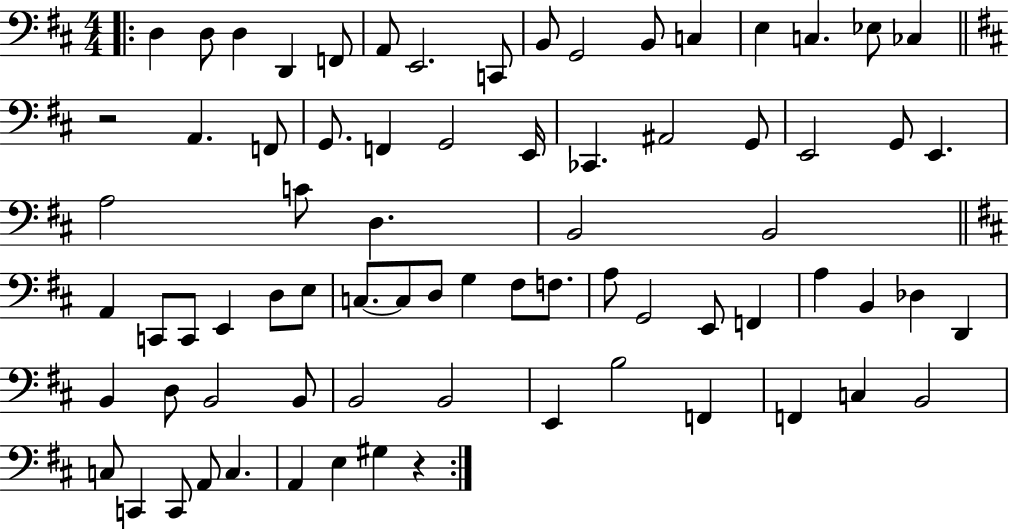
{
  \clef bass
  \numericTimeSignature
  \time 4/4
  \key d \major
  \repeat volta 2 { \bar ".|:" d4 d8 d4 d,4 f,8 | a,8 e,2. c,8 | b,8 g,2 b,8 c4 | e4 c4. ees8 ces4 | \break \bar "||" \break \key d \major r2 a,4. f,8 | g,8. f,4 g,2 e,16 | ces,4. ais,2 g,8 | e,2 g,8 e,4. | \break a2 c'8 d4. | b,2 b,2 | \bar "||" \break \key d \major a,4 c,8 c,8 e,4 d8 e8 | c8.~ c8 d8 g4 fis8 f8. | a8 g,2 e,8 f,4 | a4 b,4 des4 d,4 | \break b,4 d8 b,2 b,8 | b,2 b,2 | e,4 b2 f,4 | f,4 c4 b,2 | \break c8 c,4 c,8 a,8 c4. | a,4 e4 gis4 r4 | }
}